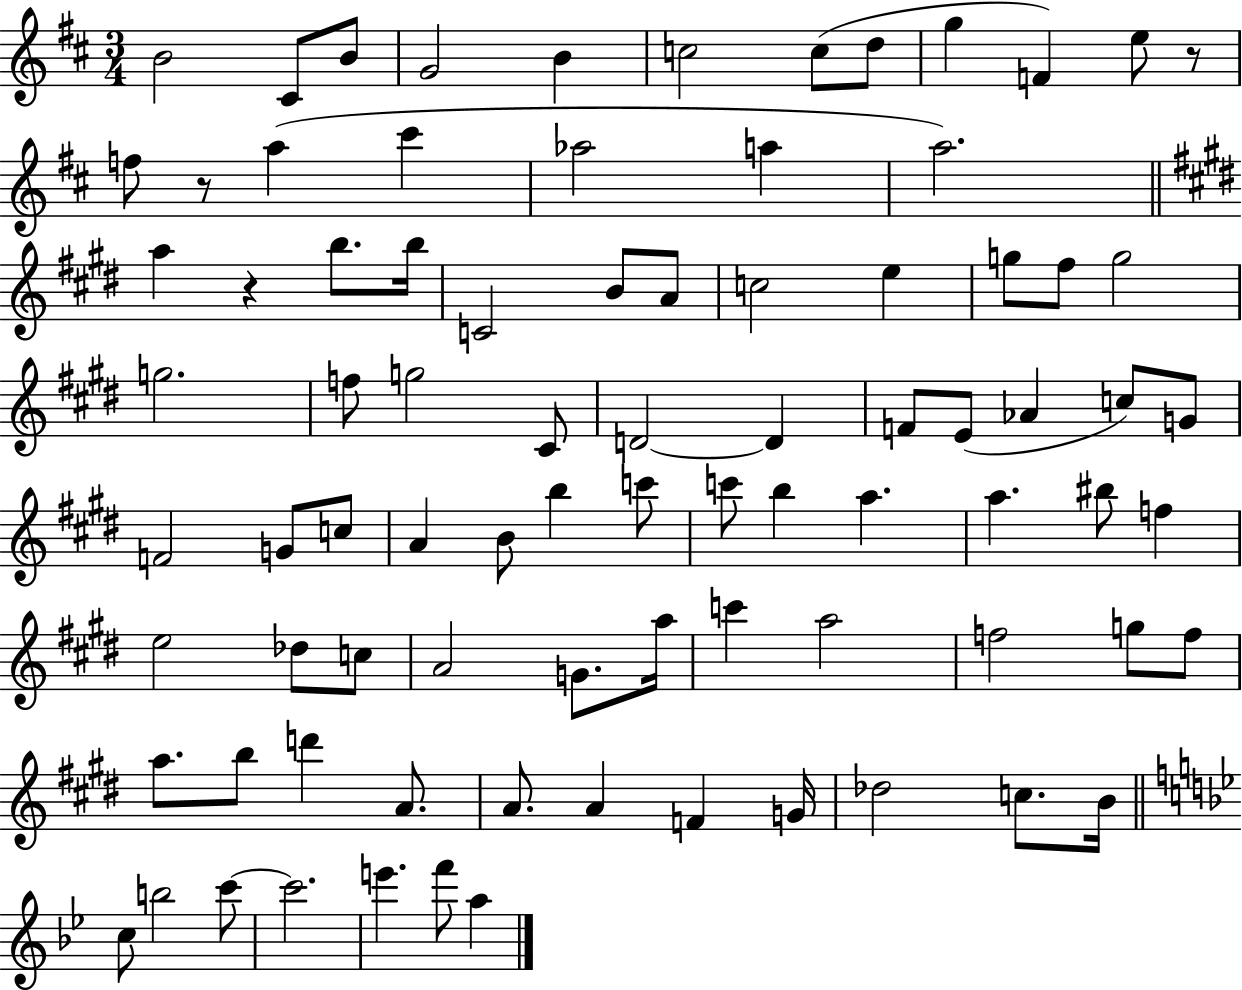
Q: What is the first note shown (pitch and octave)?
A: B4